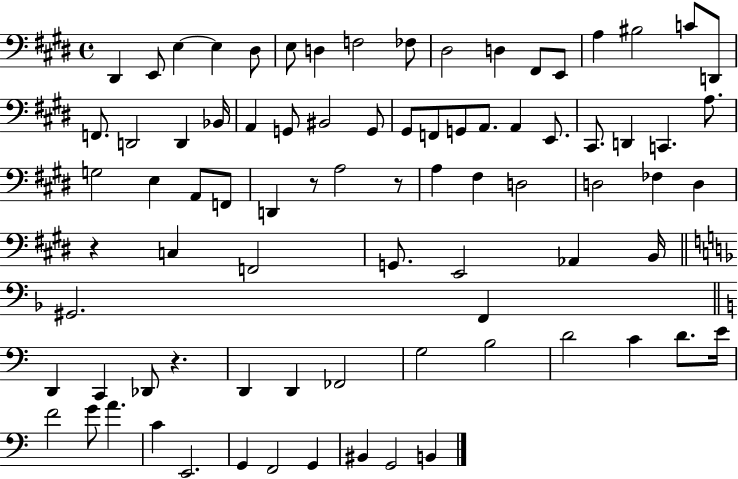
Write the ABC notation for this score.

X:1
T:
M:C
L:1/8
K:E clef=bass
D,,2 E,, E,2- E,2 D, | E, =D,2 =F,4 _F, | D,4 =D,2 F,, E,, | A,2 ^B,4 =C =D,, |
=F,,3/2 =D,,4 =D,,2 _B,,/2 | A,,2 =G,, ^B,,4 =G,, | G,, =F,, =G,, A,,3/2 A,,2 E,,3/2 | C,,3/2 =D,,2 =C,,3 A,3/2 |
=G,4 E,2 A,, =F,, | =D,,2 z A,4 z | A,2 F,2 =D,4 | =D,4 _F,2 =D,2 |
z2 =C,2 =F,,4 | =G,,3/2 E,,4 _A,,2 B,,/2 ||
K:Dm clef=bass
^G,,6 F,,2 ||
K:Am clef=bass
D,,2 C,,2 _D,, z3 | D,,2 D,,2 _F,,4 | G,4 B,4 | D4 C2 D3/2 E/2 |
F4 G A3 | C2 E,,6 | G,,2 F,,4 G,,2 | ^B,,2 G,,4 =B,,2 |]